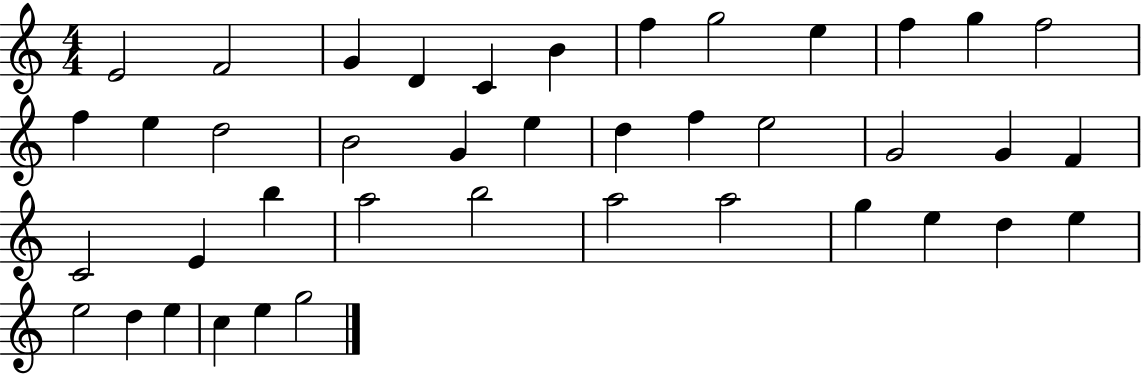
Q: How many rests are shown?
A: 0